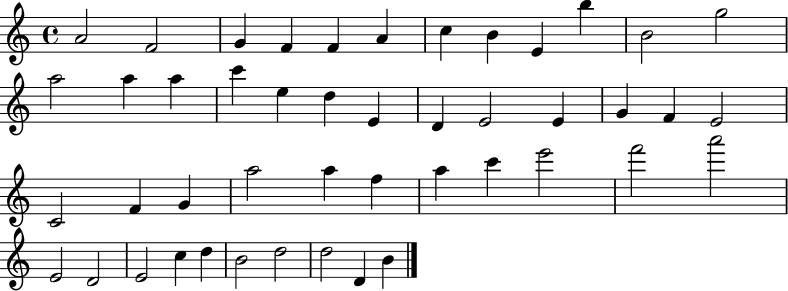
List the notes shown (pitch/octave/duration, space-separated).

A4/h F4/h G4/q F4/q F4/q A4/q C5/q B4/q E4/q B5/q B4/h G5/h A5/h A5/q A5/q C6/q E5/q D5/q E4/q D4/q E4/h E4/q G4/q F4/q E4/h C4/h F4/q G4/q A5/h A5/q F5/q A5/q C6/q E6/h F6/h A6/h E4/h D4/h E4/h C5/q D5/q B4/h D5/h D5/h D4/q B4/q